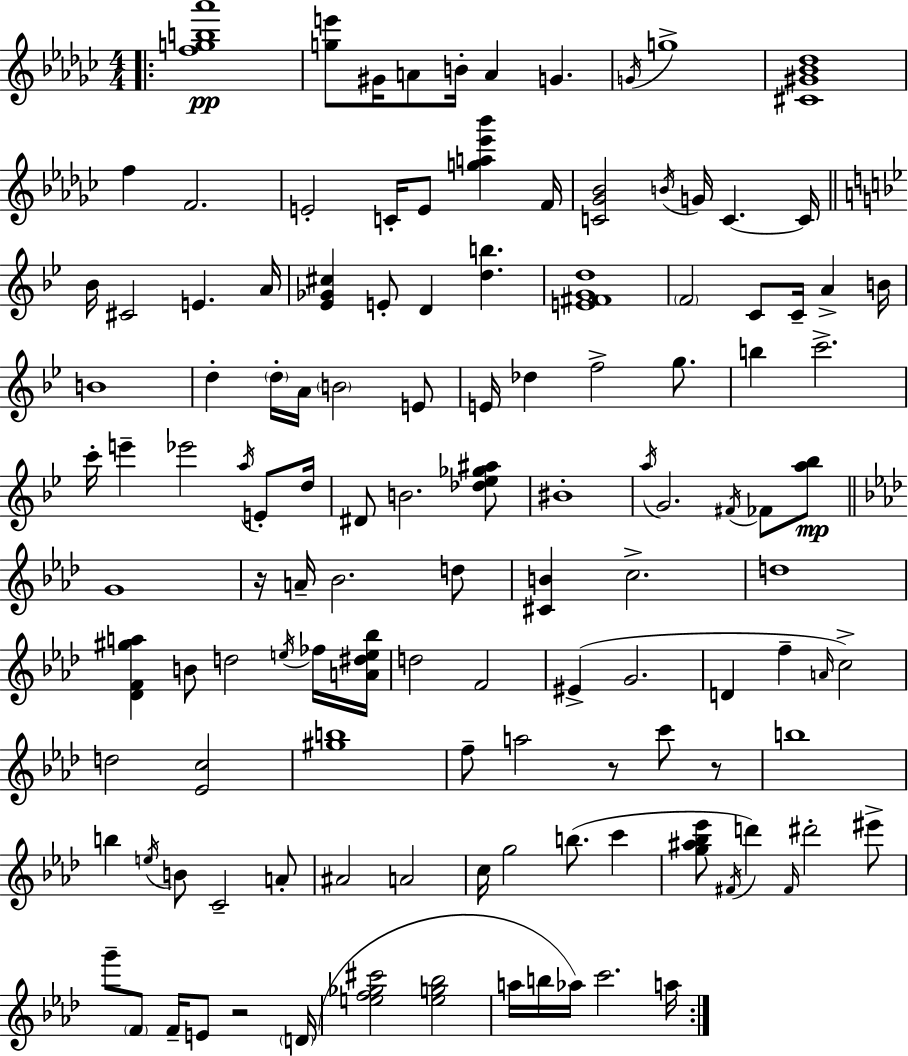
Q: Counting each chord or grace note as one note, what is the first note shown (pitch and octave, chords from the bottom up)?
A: [F5,G5,B5,Ab6]